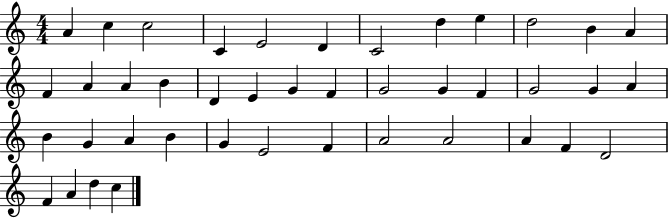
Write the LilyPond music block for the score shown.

{
  \clef treble
  \numericTimeSignature
  \time 4/4
  \key c \major
  a'4 c''4 c''2 | c'4 e'2 d'4 | c'2 d''4 e''4 | d''2 b'4 a'4 | \break f'4 a'4 a'4 b'4 | d'4 e'4 g'4 f'4 | g'2 g'4 f'4 | g'2 g'4 a'4 | \break b'4 g'4 a'4 b'4 | g'4 e'2 f'4 | a'2 a'2 | a'4 f'4 d'2 | \break f'4 a'4 d''4 c''4 | \bar "|."
}